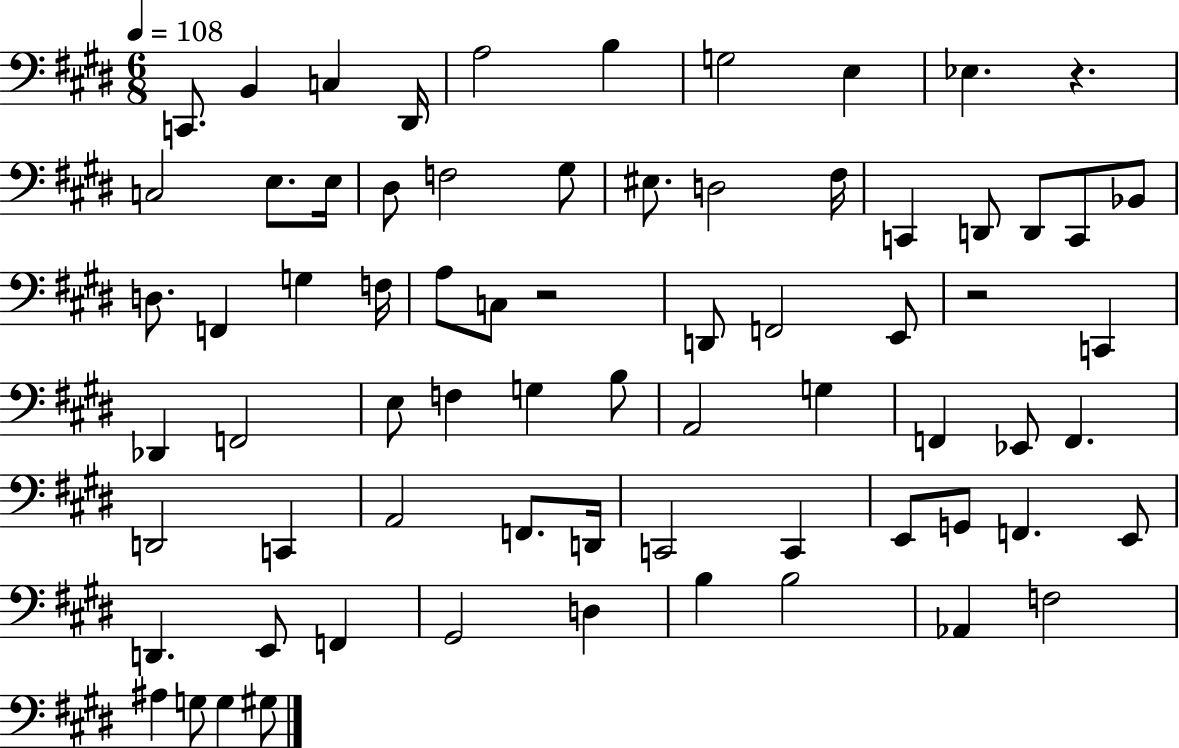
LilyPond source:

{
  \clef bass
  \numericTimeSignature
  \time 6/8
  \key e \major
  \tempo 4 = 108
  c,8. b,4 c4 dis,16 | a2 b4 | g2 e4 | ees4. r4. | \break c2 e8. e16 | dis8 f2 gis8 | eis8. d2 fis16 | c,4 d,8 d,8 c,8 bes,8 | \break d8. f,4 g4 f16 | a8 c8 r2 | d,8 f,2 e,8 | r2 c,4 | \break des,4 f,2 | e8 f4 g4 b8 | a,2 g4 | f,4 ees,8 f,4. | \break d,2 c,4 | a,2 f,8. d,16 | c,2 c,4 | e,8 g,8 f,4. e,8 | \break d,4. e,8 f,4 | gis,2 d4 | b4 b2 | aes,4 f2 | \break ais4 g8 g4 gis8 | \bar "|."
}